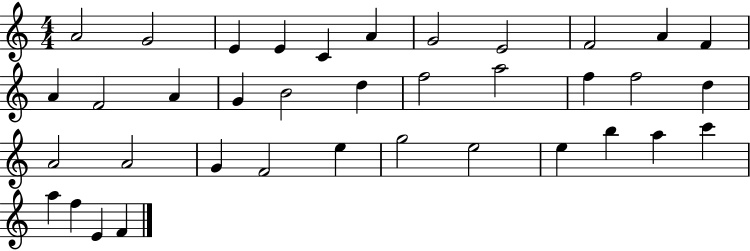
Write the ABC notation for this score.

X:1
T:
M:4/4
L:1/8
K:C
A4 G4 | E2 E2 C2 A2 | G4 E4 | F4 A2 F2 |
A2 F4 A2 | G2 B4 d2 | f4 a4 | f2 f4 d2 |
A4 A4 | G2 F4 e2 | g4 e4 | e2 b2 a2 c'2 |
a2 f2 E2 F2 |]